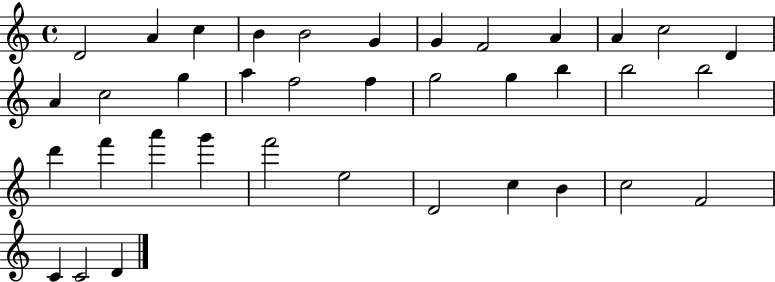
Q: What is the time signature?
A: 4/4